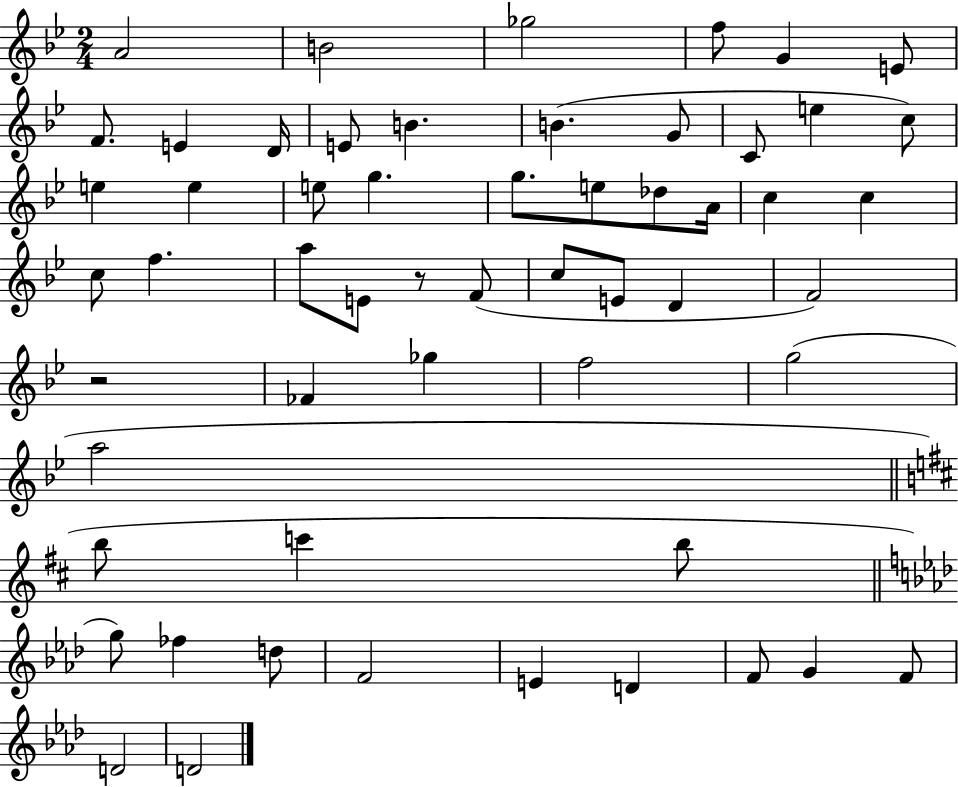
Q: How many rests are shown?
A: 2